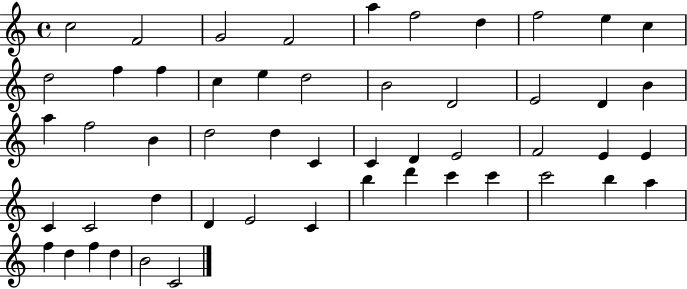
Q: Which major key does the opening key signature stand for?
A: C major